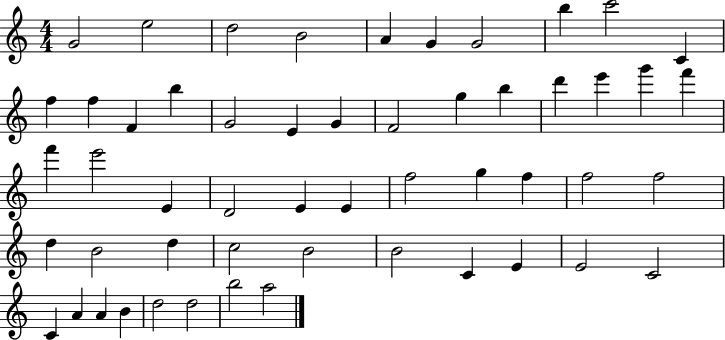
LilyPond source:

{
  \clef treble
  \numericTimeSignature
  \time 4/4
  \key c \major
  g'2 e''2 | d''2 b'2 | a'4 g'4 g'2 | b''4 c'''2 c'4 | \break f''4 f''4 f'4 b''4 | g'2 e'4 g'4 | f'2 g''4 b''4 | d'''4 e'''4 g'''4 f'''4 | \break f'''4 e'''2 e'4 | d'2 e'4 e'4 | f''2 g''4 f''4 | f''2 f''2 | \break d''4 b'2 d''4 | c''2 b'2 | b'2 c'4 e'4 | e'2 c'2 | \break c'4 a'4 a'4 b'4 | d''2 d''2 | b''2 a''2 | \bar "|."
}